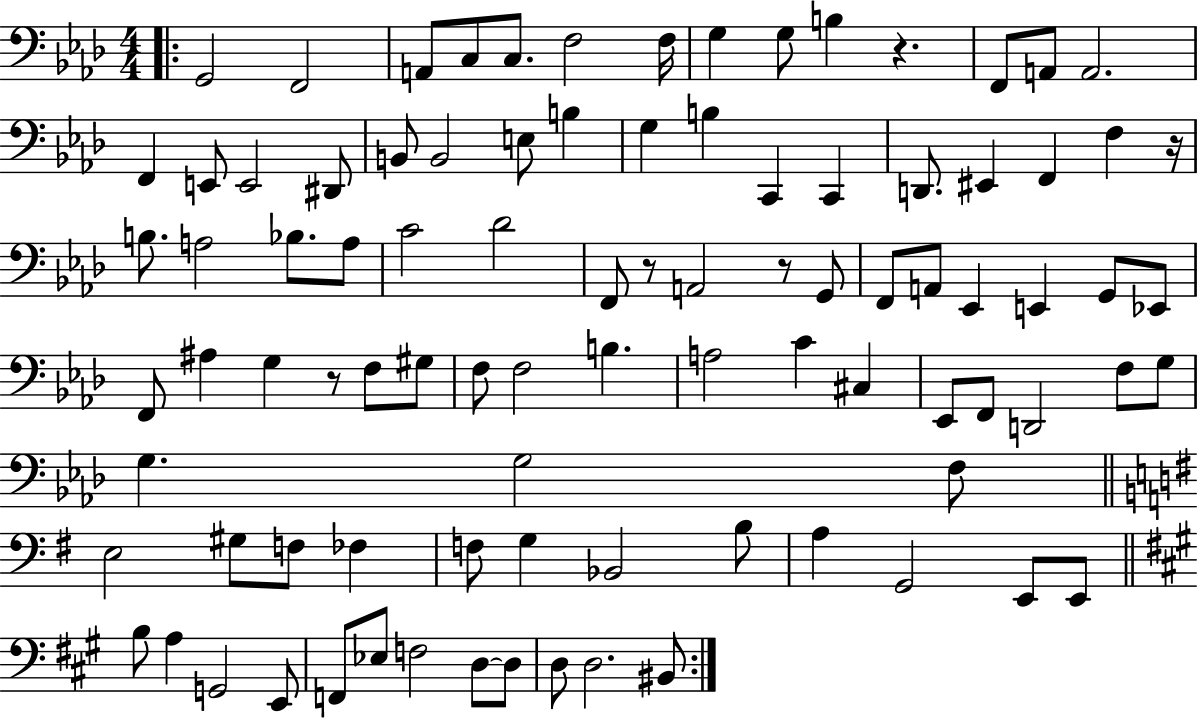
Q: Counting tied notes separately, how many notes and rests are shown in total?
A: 92